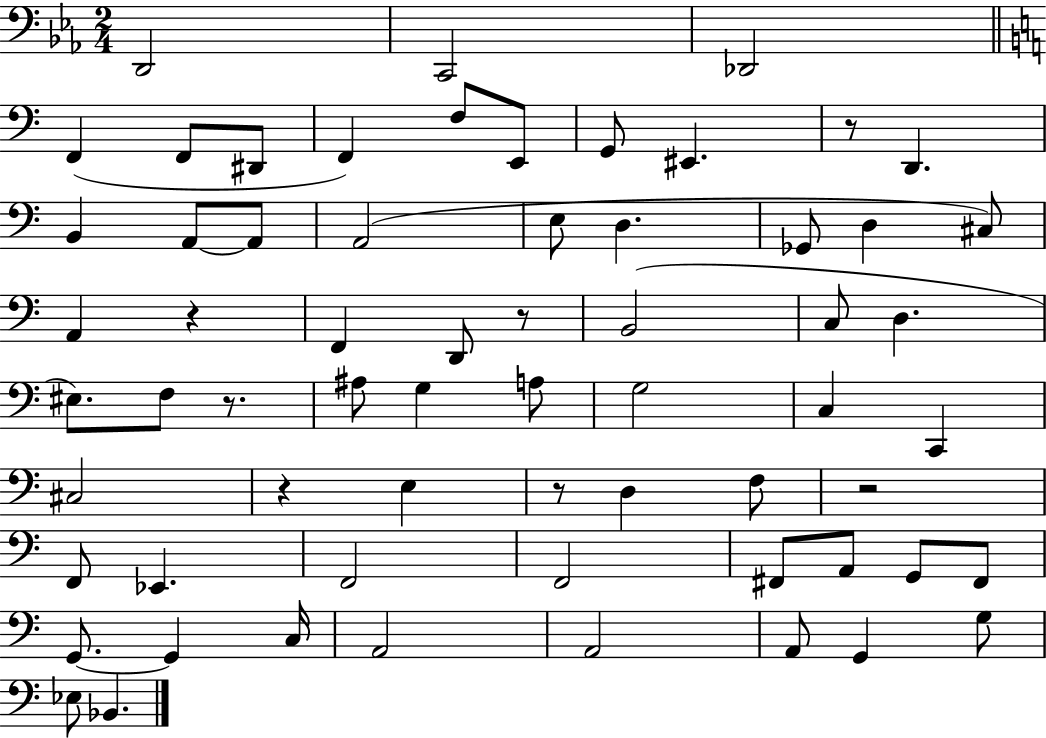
X:1
T:
M:2/4
L:1/8
K:Eb clef=bass
D,,4 | C,,4 | _D,,4 ||
K:C clef=bass
(F,,2 F,, ^D,, | F,,2) F, E,, | G,, ^E,,3 | z D,,3 |
B,,2 A,,- A,, | (A,,4 | E, D,3 | _G,, D,2 ^C,) |
A,,2 z2 | F,,2 D,, z | (B,,4 | C, D,3 |
^E,3/2) F, z3/2 | ^A, G,2 =A, | G,4 | C,2 C,,2 |
^C,4 | z2 E,2 | z D,2 F, | z4 |
F,, _E,,3 | F,,4 | F,,4 | ^F,, A,, G,, ^F,, |
G,,3/2- G,,2 C,/2 | A,,4 | A,,4 | A,, G,,2 G, |
_E, _B,,3 |]